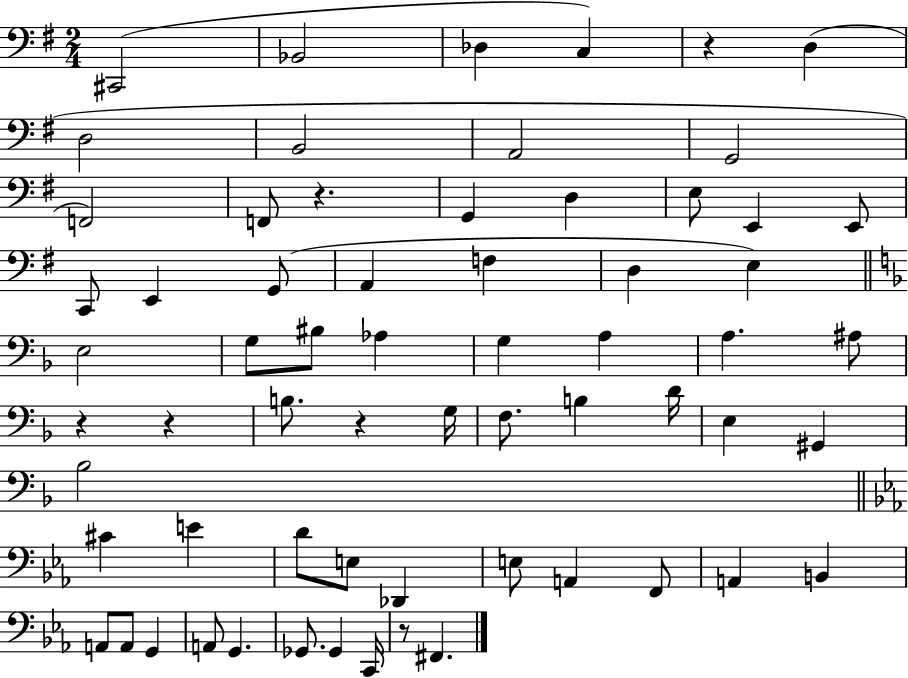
C#2/h Bb2/h Db3/q C3/q R/q D3/q D3/h B2/h A2/h G2/h F2/h F2/e R/q. G2/q D3/q E3/e E2/q E2/e C2/e E2/q G2/e A2/q F3/q D3/q E3/q E3/h G3/e B#3/e Ab3/q G3/q A3/q A3/q. A#3/e R/q R/q B3/e. R/q G3/s F3/e. B3/q D4/s E3/q G#2/q Bb3/h C#4/q E4/q D4/e E3/e Db2/q E3/e A2/q F2/e A2/q B2/q A2/e A2/e G2/q A2/e G2/q. Gb2/e. Gb2/q C2/s R/e F#2/q.